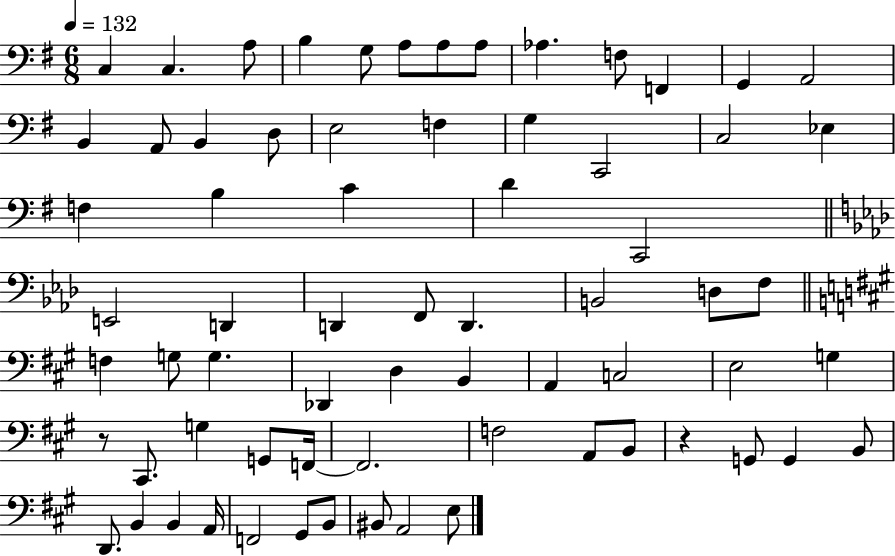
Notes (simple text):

C3/q C3/q. A3/e B3/q G3/e A3/e A3/e A3/e Ab3/q. F3/e F2/q G2/q A2/h B2/q A2/e B2/q D3/e E3/h F3/q G3/q C2/h C3/h Eb3/q F3/q B3/q C4/q D4/q C2/h E2/h D2/q D2/q F2/e D2/q. B2/h D3/e F3/e F3/q G3/e G3/q. Db2/q D3/q B2/q A2/q C3/h E3/h G3/q R/e C#2/e. G3/q G2/e F2/s F2/h. F3/h A2/e B2/e R/q G2/e G2/q B2/e D2/e. B2/q B2/q A2/s F2/h G#2/e B2/e B#2/e A2/h E3/e